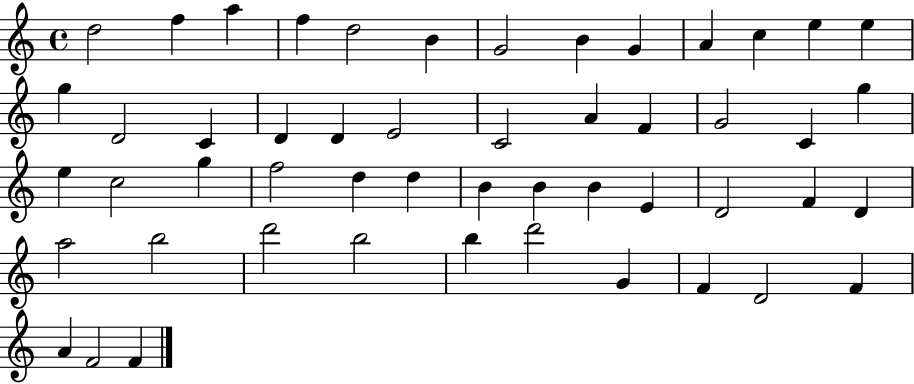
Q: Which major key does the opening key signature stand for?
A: C major